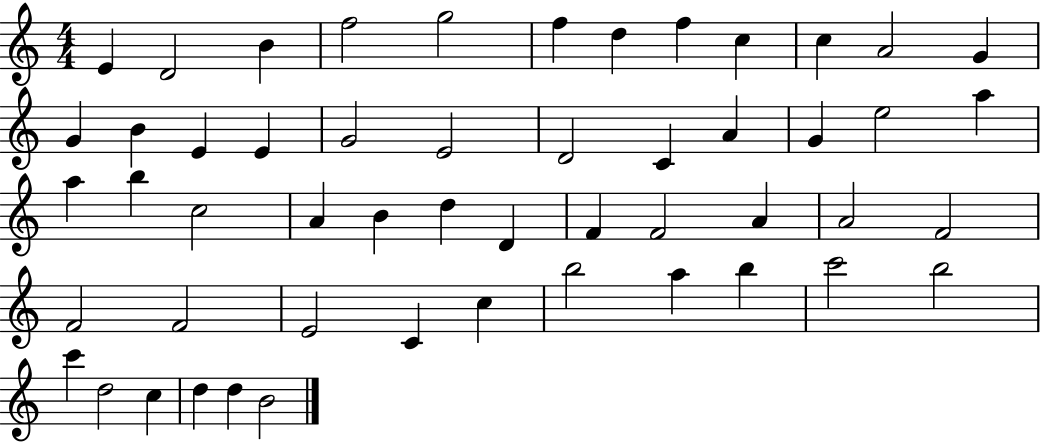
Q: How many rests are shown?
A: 0